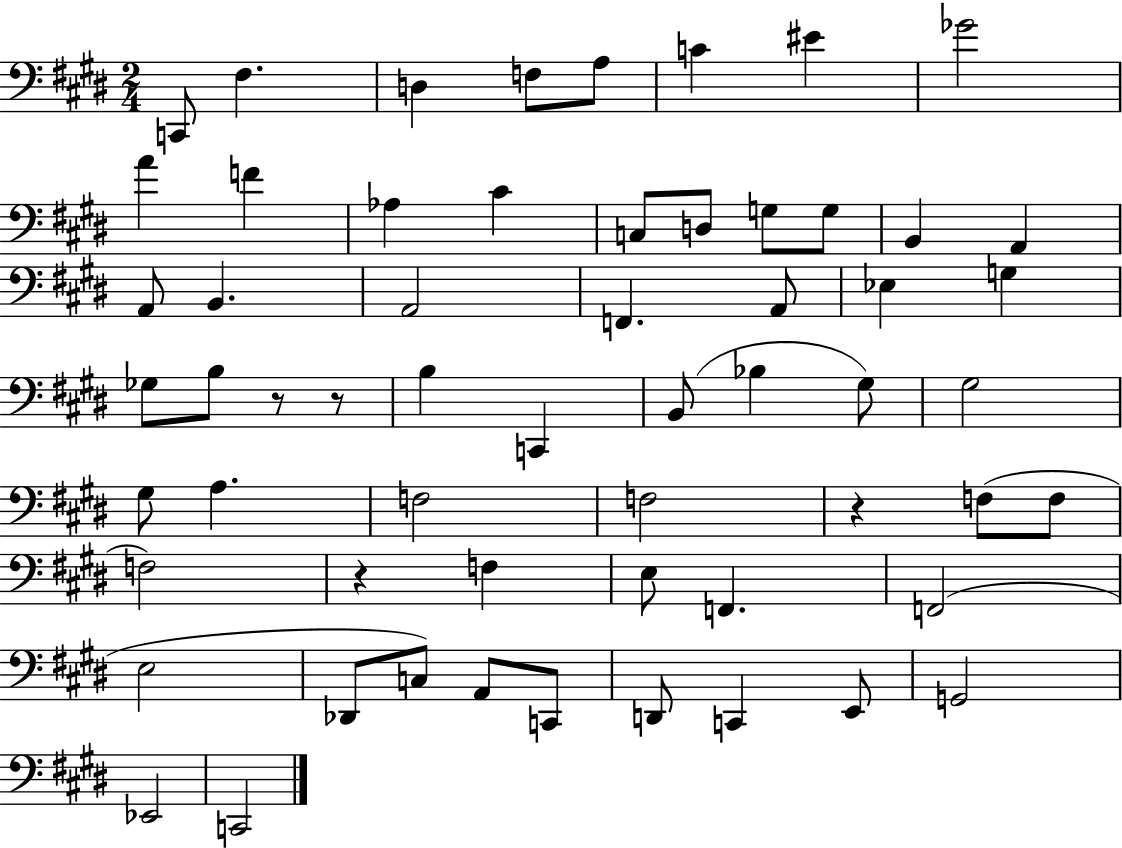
C2/e F#3/q. D3/q F3/e A3/e C4/q E#4/q Gb4/h A4/q F4/q Ab3/q C#4/q C3/e D3/e G3/e G3/e B2/q A2/q A2/e B2/q. A2/h F2/q. A2/e Eb3/q G3/q Gb3/e B3/e R/e R/e B3/q C2/q B2/e Bb3/q G#3/e G#3/h G#3/e A3/q. F3/h F3/h R/q F3/e F3/e F3/h R/q F3/q E3/e F2/q. F2/h E3/h Db2/e C3/e A2/e C2/e D2/e C2/q E2/e G2/h Eb2/h C2/h